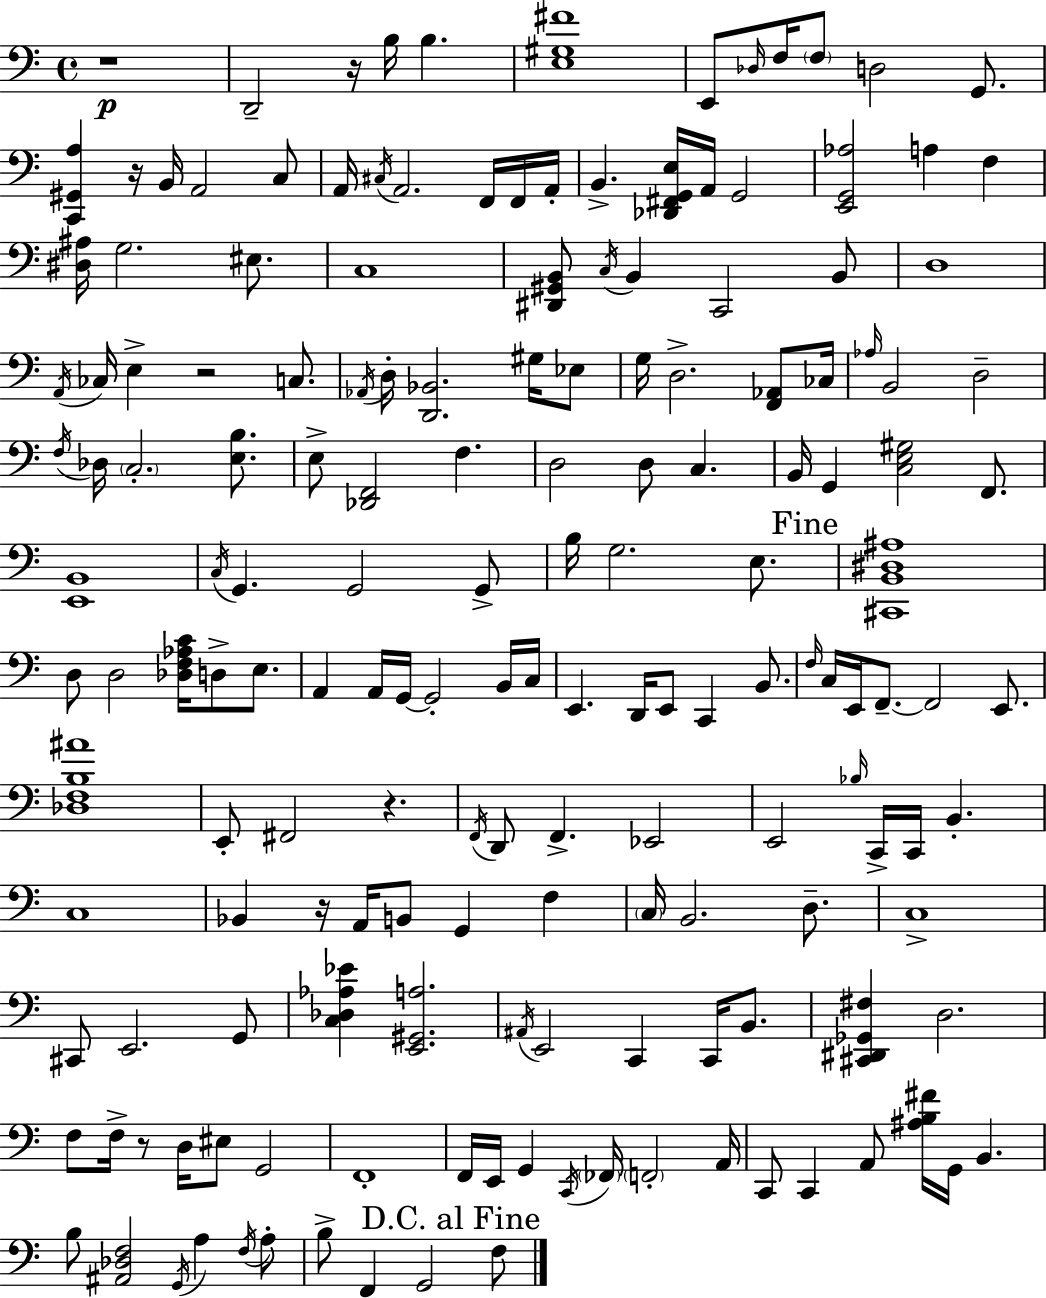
{
  \clef bass
  \time 4/4
  \defaultTimeSignature
  \key a \minor
  r1\p | d,2-- r16 b16 b4. | <e gis fis'>1 | e,8 \grace { des16 } f16 \parenthesize f8 d2 g,8. | \break <c, gis, a>4 r16 b,16 a,2 c8 | a,16 \acciaccatura { cis16 } a,2. f,16 f,16 a,16-. | b,4.-> <des, fis, g, e>16 a,16 g,2 | <e, g, aes>2 a4 f4 | \break <dis ais>16 g2. eis8. | c1 | <dis, gis, b,>8 \acciaccatura { c16 } b,4 c,2 b,8 | d1 | \break \acciaccatura { a,16 } ces16 e4-> r2 c8. | \acciaccatura { aes,16 } d16-. <d, bes,>2. gis16 ees8 | g16 d2.-> <f, aes,>8 ces16 | \grace { aes16 } b,2 d2-- | \break \acciaccatura { f16 } des16 \parenthesize c2.-. <e b>8. | e8-> <des, f,>2 f4. | d2 d8 c4. | b,16 g,4 <c e gis>2 f,8. | \break <e, b,>1 | \acciaccatura { c16 } g,4. g,2 g,8-> | b16 g2. e8. | \once \override Score.RehearsalMark.break-visibility = #begin-of-line-invisible \once \override Score.RehearsalMark.self-alignment-X = #RIGHT \mark "Fine" <cis, b, dis ais>1 | \break d8 d2 <des f aes c'>16 d8-> e8. | a,4 a,16 g,16~ g,2-. b,16 c16 | e,4. d,16 e,8 c,4 b,8. | \grace { f16 } c16 e,16 f,8.--~ f,2 e,8. | \break <des f b ais'>1 | e,8-. fis,2 r4. | \acciaccatura { f,16 } d,8 f,4.-> ees,2 | e,2 \grace { bes16 } c,16-> c,16 b,4.-. | \break c1 | bes,4 r16 a,16 b,8 g,4 f4 | \parenthesize c16 b,2. d8.-- | c1-> | \break cis,8 e,2. g,8 | <c des aes ees'>4 <e, gis, a>2. | \acciaccatura { ais,16 } e,2 c,4 c,16 b,8. | <cis, dis, ges, fis>4 d2. | \break f8 f16-> r8 d16 eis8 g,2 | f,1-. | f,16 e,16 g,4 \acciaccatura { c,16 } \parenthesize fes,16 \parenthesize f,2-. a,16 | c,8 c,4 a,8 <ais b fis'>16 g,16 b,4. | \break b8 <ais, des f>2 \acciaccatura { g,16 } a4 \acciaccatura { f16 } a8-. | b8-> f,4 g,2 f8 | \once \override Score.RehearsalMark.break-visibility = #begin-of-line-invisible \once \override Score.RehearsalMark.self-alignment-X = #RIGHT \mark "D.C. al Fine" \bar "|."
}